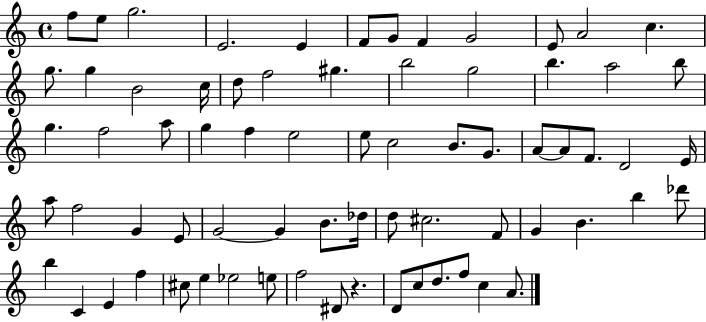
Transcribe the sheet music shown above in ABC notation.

X:1
T:
M:C
L:1/8
K:C
f e g6 | E6 E2 | F G F2 G4 | E A4 c3 |
g3/2 g2 B4 c/2 | d f4 ^g3 | b4 g4 | b3 a4 b |
g3 f4 a | g2 f2 e4 | e c4 B3/2 G3/2 | A- A F3/2 D4 E/2 |
a f4 G2 E | G4- G2 B3/2 _d/2 | d ^c6 F | G2 B3 b2 _d' |
b2 C2 E2 f2 | ^c e2 _e4 =e | f4 ^D z3 | D c d3/2 f c2 A3/2 |]